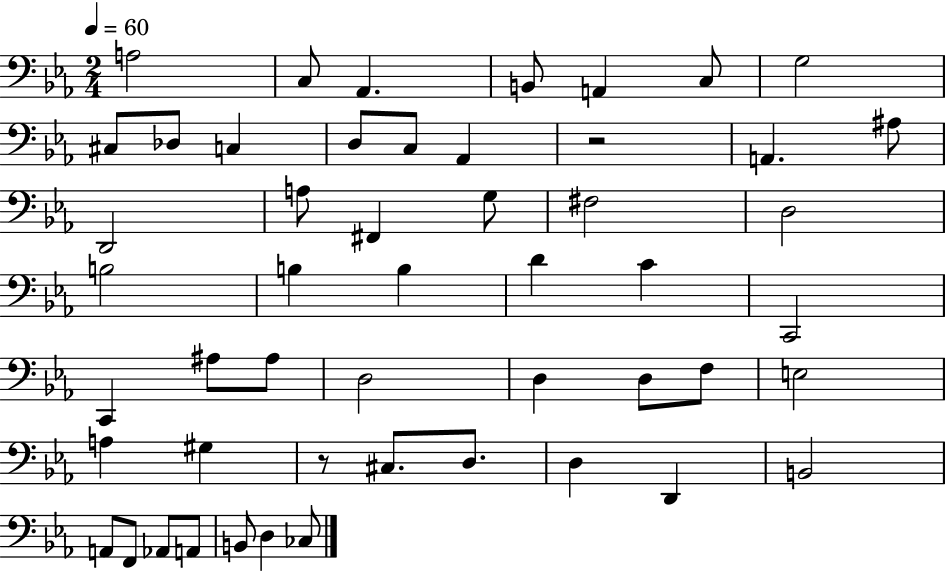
{
  \clef bass
  \numericTimeSignature
  \time 2/4
  \key ees \major
  \tempo 4 = 60
  a2 | c8 aes,4. | b,8 a,4 c8 | g2 | \break cis8 des8 c4 | d8 c8 aes,4 | r2 | a,4. ais8 | \break d,2 | a8 fis,4 g8 | fis2 | d2 | \break b2 | b4 b4 | d'4 c'4 | c,2 | \break c,4 ais8 ais8 | d2 | d4 d8 f8 | e2 | \break a4 gis4 | r8 cis8. d8. | d4 d,4 | b,2 | \break a,8 f,8 aes,8 a,8 | b,8 d4 ces8 | \bar "|."
}